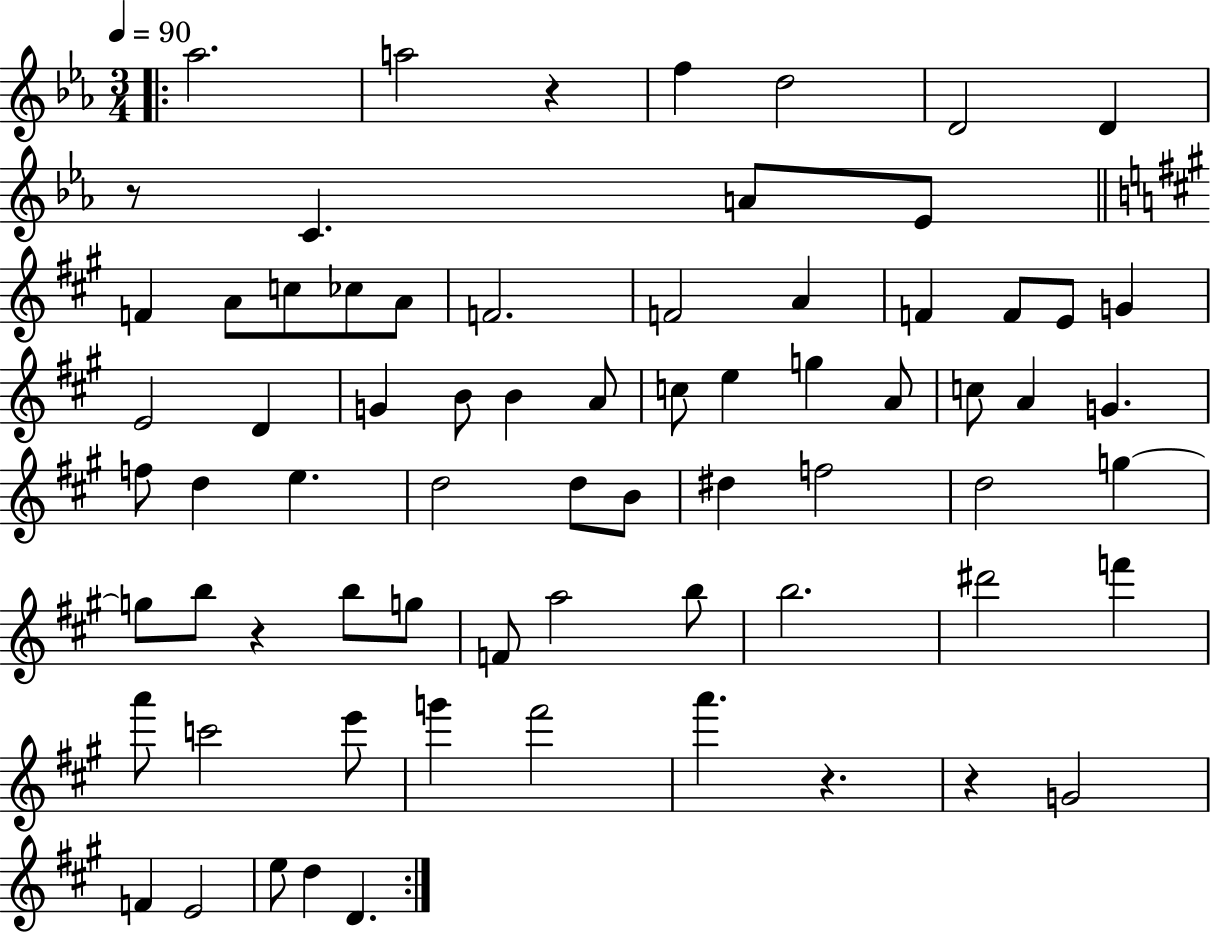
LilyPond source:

{
  \clef treble
  \numericTimeSignature
  \time 3/4
  \key ees \major
  \tempo 4 = 90
  \repeat volta 2 { \bar ".|:" aes''2. | a''2 r4 | f''4 d''2 | d'2 d'4 | \break r8 c'4. a'8 ees'8 | \bar "||" \break \key a \major f'4 a'8 c''8 ces''8 a'8 | f'2. | f'2 a'4 | f'4 f'8 e'8 g'4 | \break e'2 d'4 | g'4 b'8 b'4 a'8 | c''8 e''4 g''4 a'8 | c''8 a'4 g'4. | \break f''8 d''4 e''4. | d''2 d''8 b'8 | dis''4 f''2 | d''2 g''4~ | \break g''8 b''8 r4 b''8 g''8 | f'8 a''2 b''8 | b''2. | dis'''2 f'''4 | \break a'''8 c'''2 e'''8 | g'''4 fis'''2 | a'''4. r4. | r4 g'2 | \break f'4 e'2 | e''8 d''4 d'4. | }
}